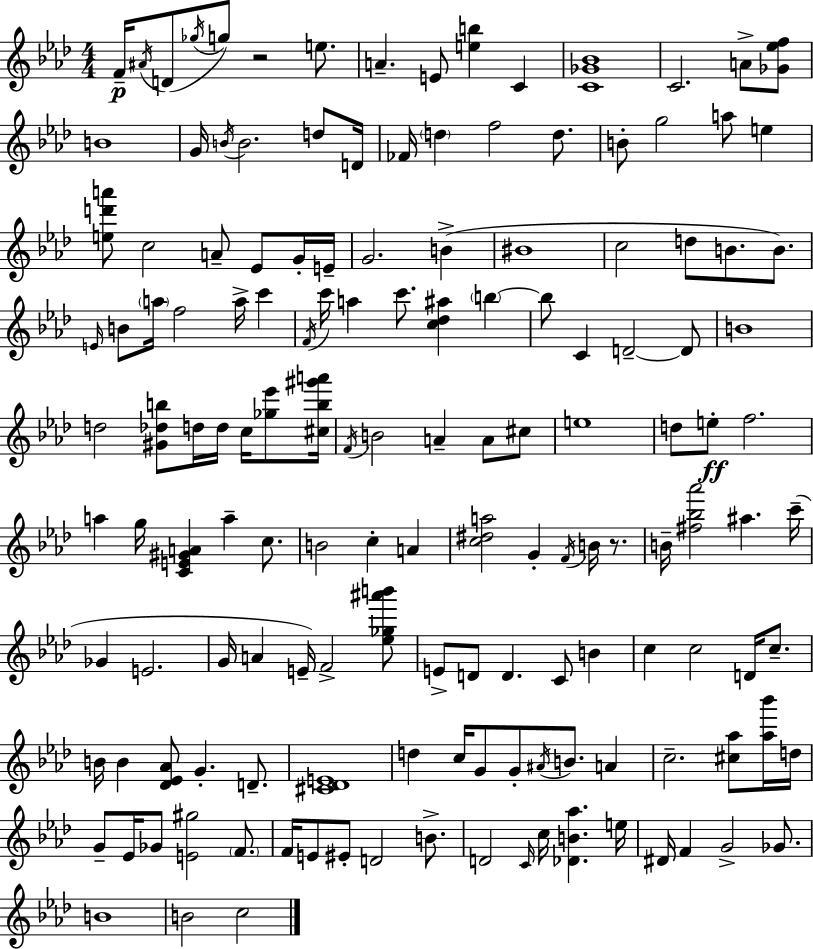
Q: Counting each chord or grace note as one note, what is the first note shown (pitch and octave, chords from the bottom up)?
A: F4